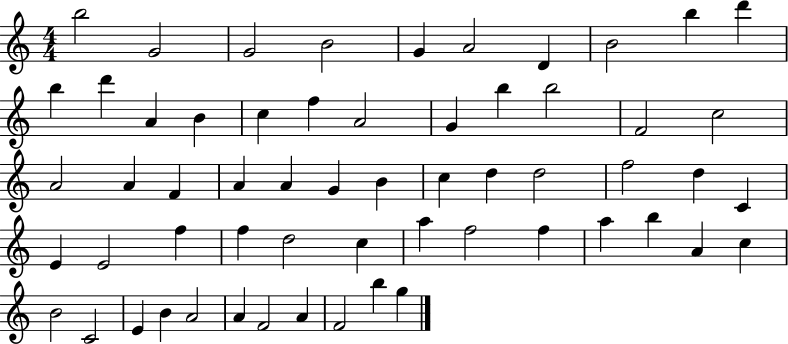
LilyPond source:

{
  \clef treble
  \numericTimeSignature
  \time 4/4
  \key c \major
  b''2 g'2 | g'2 b'2 | g'4 a'2 d'4 | b'2 b''4 d'''4 | \break b''4 d'''4 a'4 b'4 | c''4 f''4 a'2 | g'4 b''4 b''2 | f'2 c''2 | \break a'2 a'4 f'4 | a'4 a'4 g'4 b'4 | c''4 d''4 d''2 | f''2 d''4 c'4 | \break e'4 e'2 f''4 | f''4 d''2 c''4 | a''4 f''2 f''4 | a''4 b''4 a'4 c''4 | \break b'2 c'2 | e'4 b'4 a'2 | a'4 f'2 a'4 | f'2 b''4 g''4 | \break \bar "|."
}